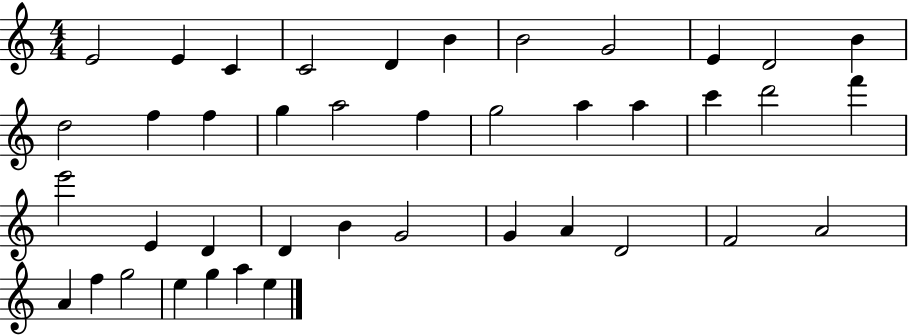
E4/h E4/q C4/q C4/h D4/q B4/q B4/h G4/h E4/q D4/h B4/q D5/h F5/q F5/q G5/q A5/h F5/q G5/h A5/q A5/q C6/q D6/h F6/q E6/h E4/q D4/q D4/q B4/q G4/h G4/q A4/q D4/h F4/h A4/h A4/q F5/q G5/h E5/q G5/q A5/q E5/q